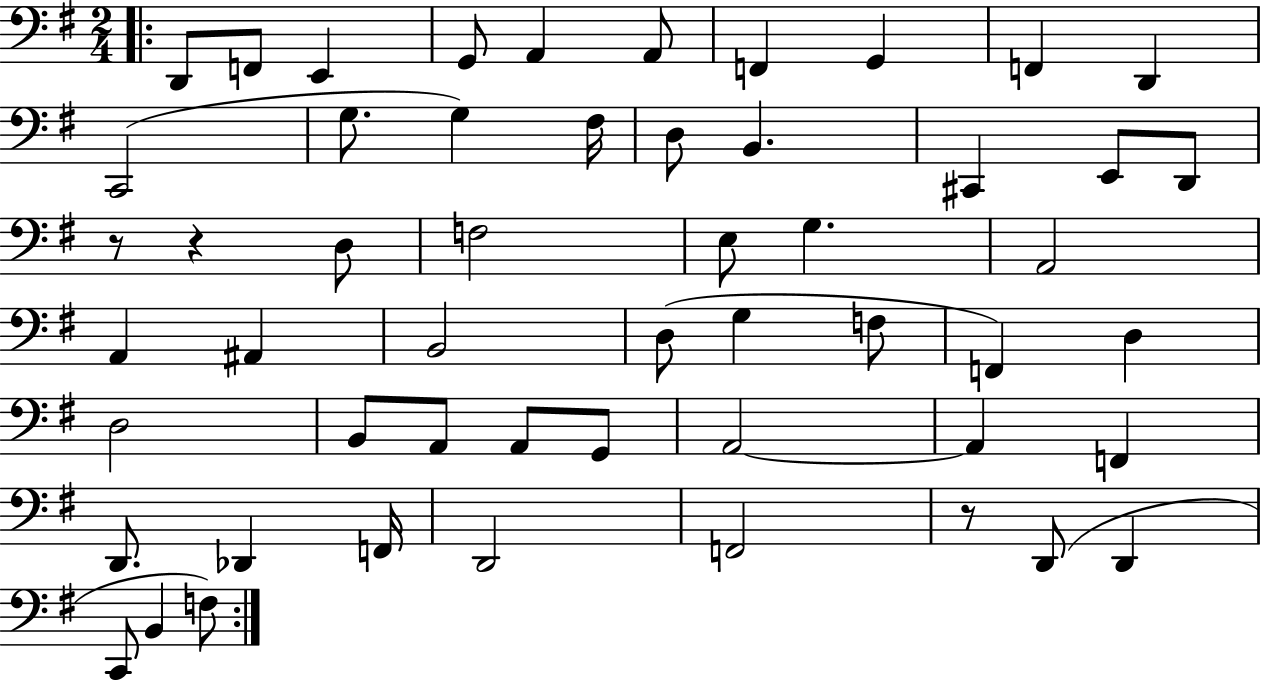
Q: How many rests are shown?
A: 3